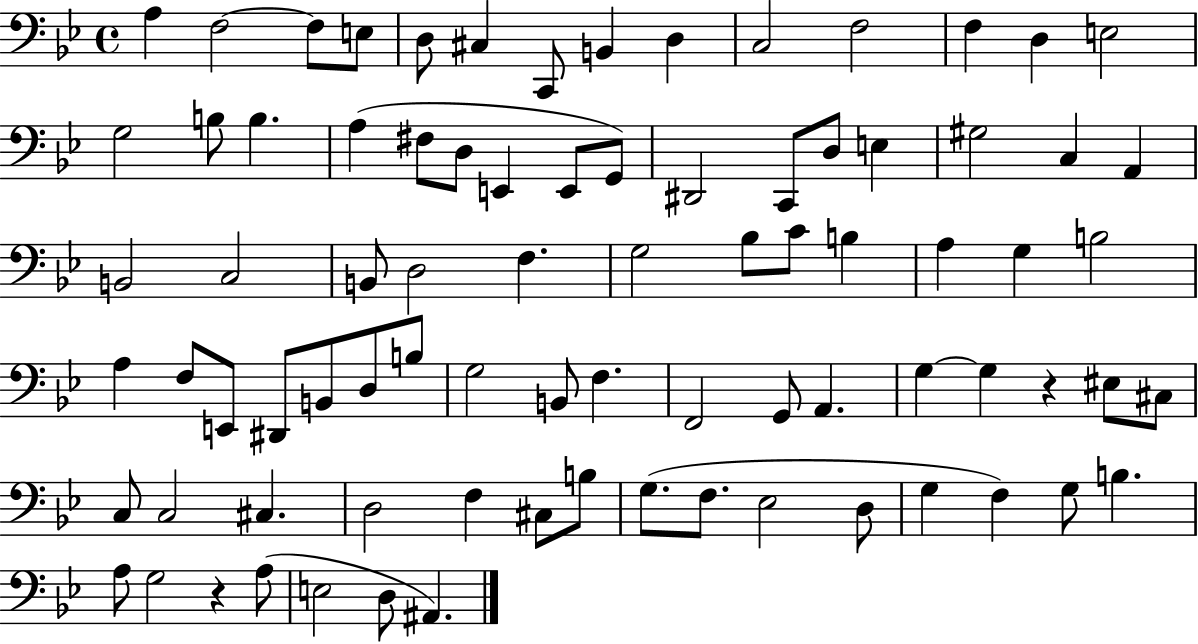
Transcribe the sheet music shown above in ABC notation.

X:1
T:
M:C
L:1/8
K:Bb clef=bass
A,2 F,4- F, =E, | D, ^C,2 =C,, =B,,2 D,2 | C,4 F,4 | F,2 D,2 =E,4 |
G,4 =B, =B,3 | (A,2 ^F, D, =E,,2 =E,, G,,) | ^D,,4 C,, =D, =E,2 | ^G,4 C,2 A,,2 |
=B,,4 C,4 | =B,, D,4 F,3 | G,4 B, C =B,2 | A,2 G,2 =B,4 |
A,2 F, =E,, ^D,, =B,, =D, =B, | G,4 =B,, F,3 | F,,4 G,, A,,3 | G,2- G,2 z2 ^E, ^C, |
C, C,4 ^C,3 | D,4 F,2 ^C, =B, | (G,3/2 F,3/2 E,4 D, | G,2 F,2) G, =B,3 |
A, G,4 z2 (A, | =E,4 D, ^A,,3) |]